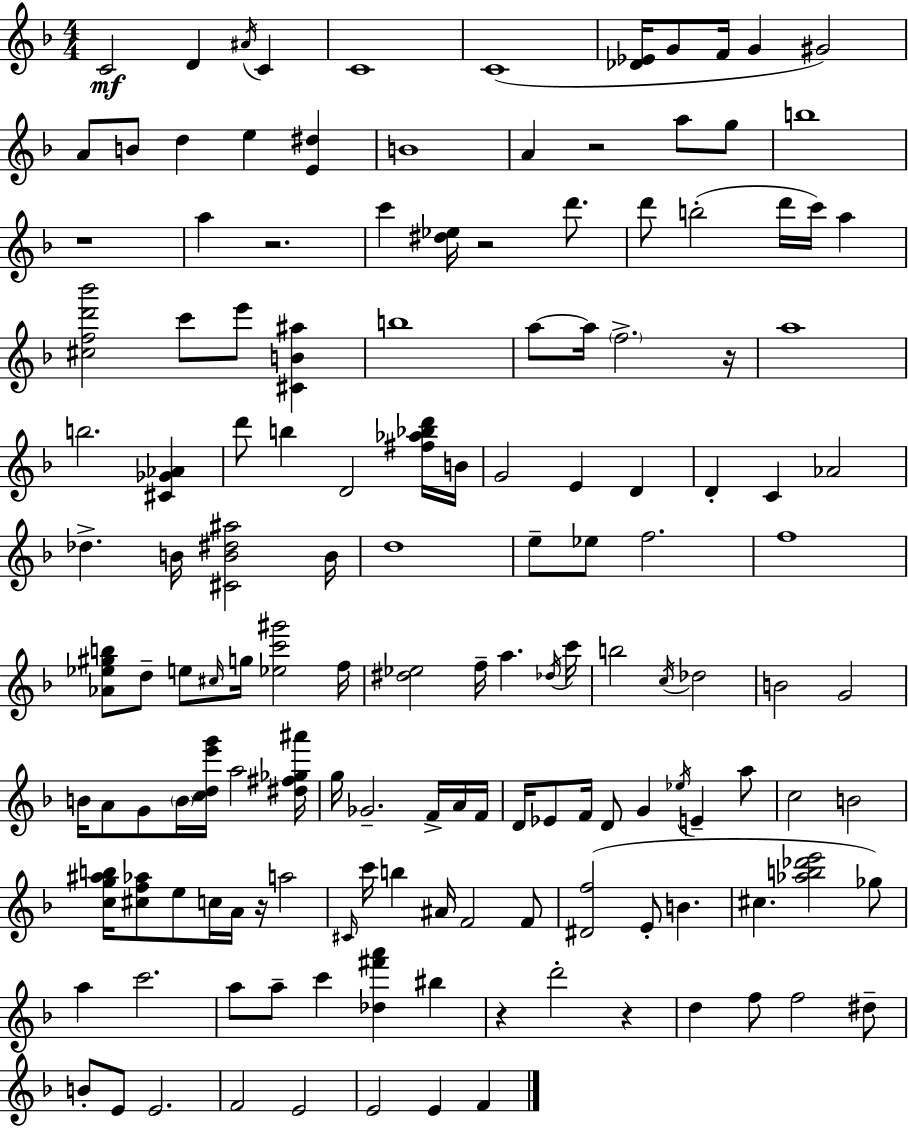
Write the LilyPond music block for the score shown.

{
  \clef treble
  \numericTimeSignature
  \time 4/4
  \key f \major
  c'2\mf d'4 \acciaccatura { ais'16 } c'4 | c'1 | c'1( | <des' ees'>16 g'8 f'16 g'4 gis'2) | \break a'8 b'8 d''4 e''4 <e' dis''>4 | b'1 | a'4 r2 a''8 g''8 | b''1 | \break r1 | a''4 r2. | c'''4 <dis'' ees''>16 r2 d'''8. | d'''8 b''2-.( d'''16 c'''16) a''4 | \break <cis'' f'' d''' bes'''>2 c'''8 e'''8 <cis' b' ais''>4 | b''1 | a''8~ a''16 \parenthesize f''2.-> r16 | a''1 | \break b''2. <cis' ges' aes'>4 | d'''8 b''4 d'2 <fis'' aes'' bes'' d'''>16 b'16 | g'2 e'4 d'4 | d'4-. c'4 aes'2 | \break des''4.-> b'16 <cis' b' dis'' ais''>2 b'16 | d''1 | e''8-- ees''8 f''2. | f''1 | \break <aes' ees'' gis'' b''>8 d''8-- e''8 \grace { cis''16 } g''16 <ees'' c''' gis'''>2 f''16 | <dis'' ees''>2 f''16-- a''4. \acciaccatura { des''16 } c'''16 | b''2 \acciaccatura { c''16 } des''2 | b'2 g'2 | \break b'16 a'8 g'8 \parenthesize b'16 <c'' d'' e''' g'''>16 a''2 <dis'' fis'' ges'' ais'''>16 | g''16 ges'2.-- f'16-> a'16 f'16 | d'16 ees'8 f'16 d'8 g'4 \acciaccatura { ees''16 } e'4-- a''8 | c''2 b'2 | \break <c'' g'' ais'' b''>16 <cis'' f'' aes''>8 e''8 c''16 a'16 r16 a''2 | \grace { cis'16 } c'''16 b''4 ais'16 f'2 f'8 | <dis' f''>2( e'8-. b'4. | cis''4. <aes'' b'' des''' e'''>2 ges''8) | \break a''4 c'''2. | a''8 a''8-- c'''4 <des'' fis''' a'''>4 bis''4 | r4 d'''2-. r4 | d''4 f''8 f''2 dis''8-- | \break b'8-. e'8 e'2. | f'2 e'2 | e'2 e'4 f'4 | \bar "|."
}